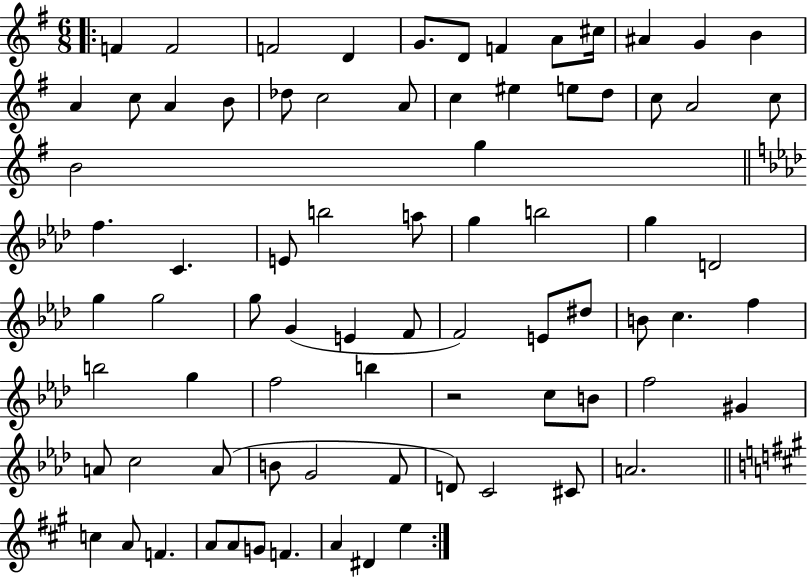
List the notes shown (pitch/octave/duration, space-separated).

F4/q F4/h F4/h D4/q G4/e. D4/e F4/q A4/e C#5/s A#4/q G4/q B4/q A4/q C5/e A4/q B4/e Db5/e C5/h A4/e C5/q E#5/q E5/e D5/e C5/e A4/h C5/e B4/h G5/q F5/q. C4/q. E4/e B5/h A5/e G5/q B5/h G5/q D4/h G5/q G5/h G5/e G4/q E4/q F4/e F4/h E4/e D#5/e B4/e C5/q. F5/q B5/h G5/q F5/h B5/q R/h C5/e B4/e F5/h G#4/q A4/e C5/h A4/e B4/e G4/h F4/e D4/e C4/h C#4/e A4/h. C5/q A4/e F4/q. A4/e A4/e G4/e F4/q. A4/q D#4/q E5/q